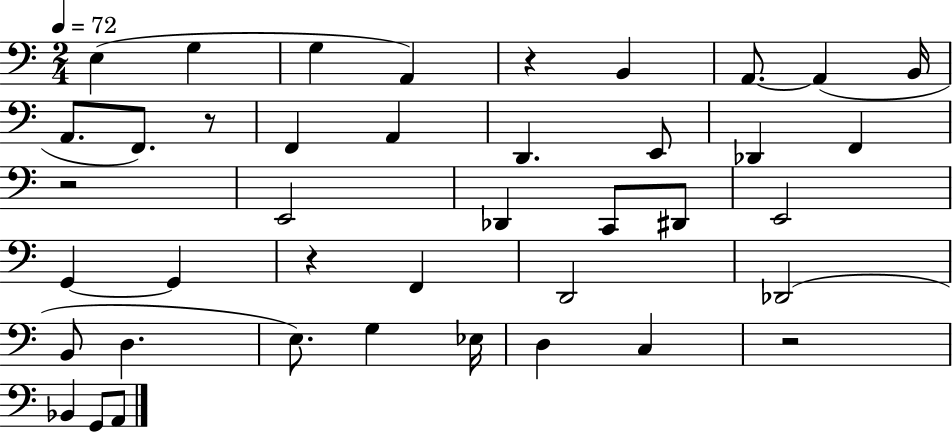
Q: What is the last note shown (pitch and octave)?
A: A2